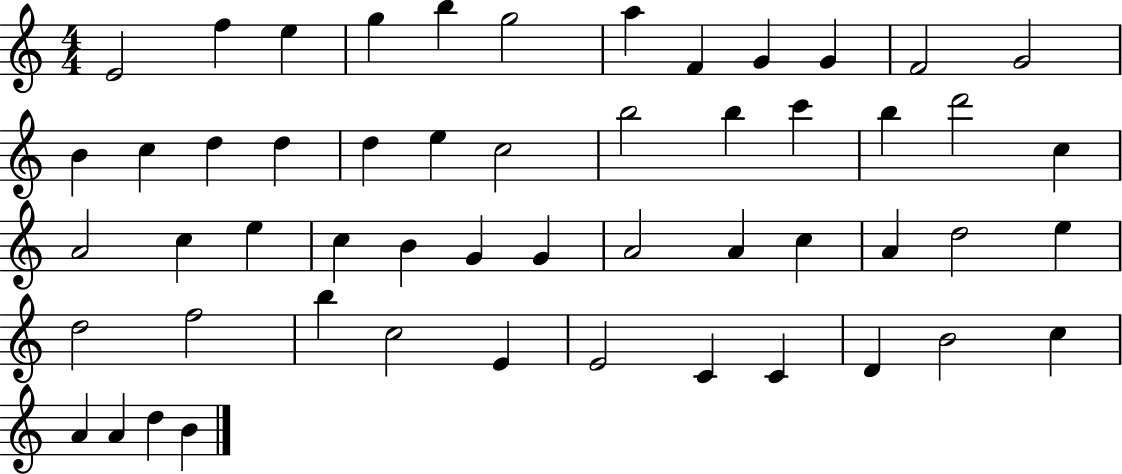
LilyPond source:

{
  \clef treble
  \numericTimeSignature
  \time 4/4
  \key c \major
  e'2 f''4 e''4 | g''4 b''4 g''2 | a''4 f'4 g'4 g'4 | f'2 g'2 | \break b'4 c''4 d''4 d''4 | d''4 e''4 c''2 | b''2 b''4 c'''4 | b''4 d'''2 c''4 | \break a'2 c''4 e''4 | c''4 b'4 g'4 g'4 | a'2 a'4 c''4 | a'4 d''2 e''4 | \break d''2 f''2 | b''4 c''2 e'4 | e'2 c'4 c'4 | d'4 b'2 c''4 | \break a'4 a'4 d''4 b'4 | \bar "|."
}